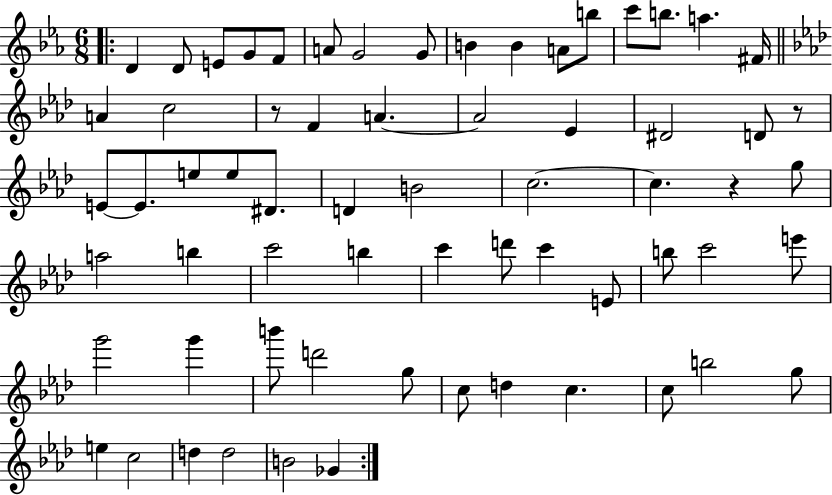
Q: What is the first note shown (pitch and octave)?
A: D4